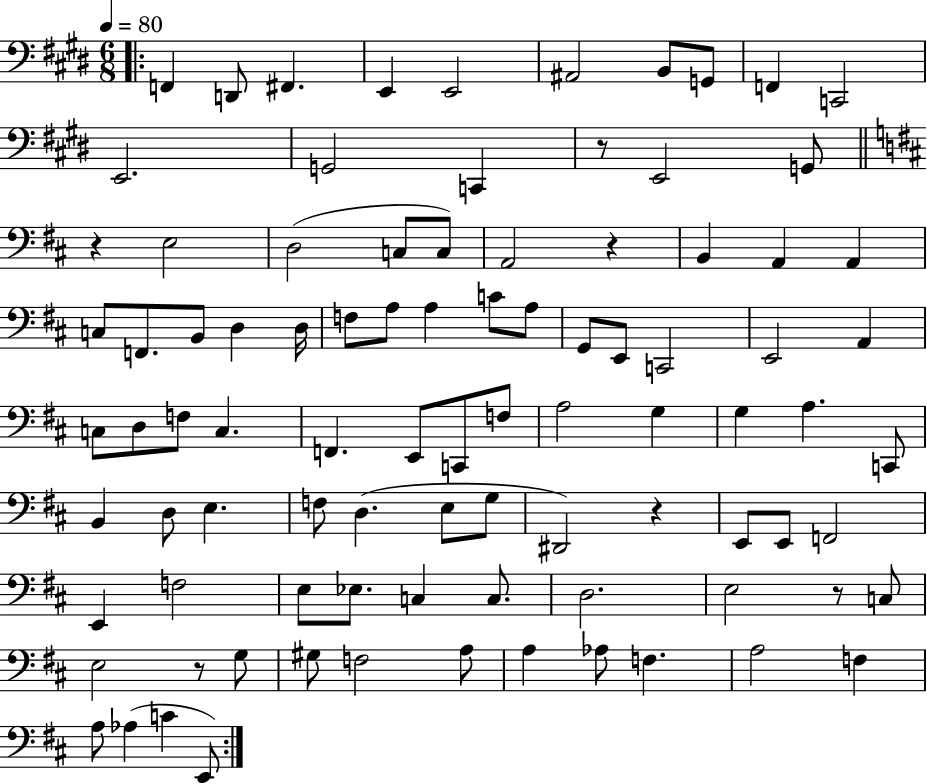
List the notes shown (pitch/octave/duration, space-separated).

F2/q D2/e F#2/q. E2/q E2/h A#2/h B2/e G2/e F2/q C2/h E2/h. G2/h C2/q R/e E2/h G2/e R/q E3/h D3/h C3/e C3/e A2/h R/q B2/q A2/q A2/q C3/e F2/e. B2/e D3/q D3/s F3/e A3/e A3/q C4/e A3/e G2/e E2/e C2/h E2/h A2/q C3/e D3/e F3/e C3/q. F2/q. E2/e C2/e F3/e A3/h G3/q G3/q A3/q. C2/e B2/q D3/e E3/q. F3/e D3/q. E3/e G3/e D#2/h R/q E2/e E2/e F2/h E2/q F3/h E3/e Eb3/e. C3/q C3/e. D3/h. E3/h R/e C3/e E3/h R/e G3/e G#3/e F3/h A3/e A3/q Ab3/e F3/q. A3/h F3/q A3/e Ab3/q C4/q E2/e